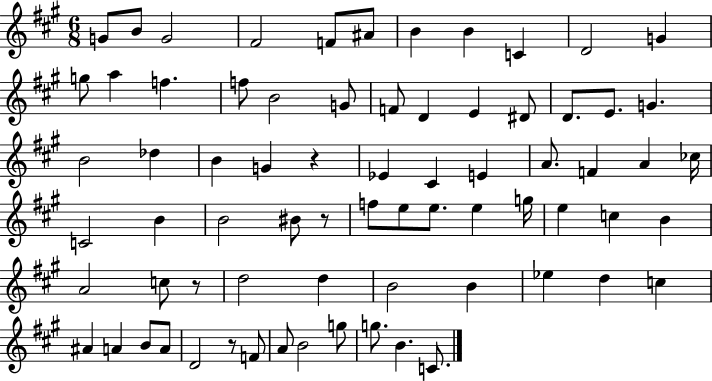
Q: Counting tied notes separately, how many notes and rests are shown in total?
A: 72